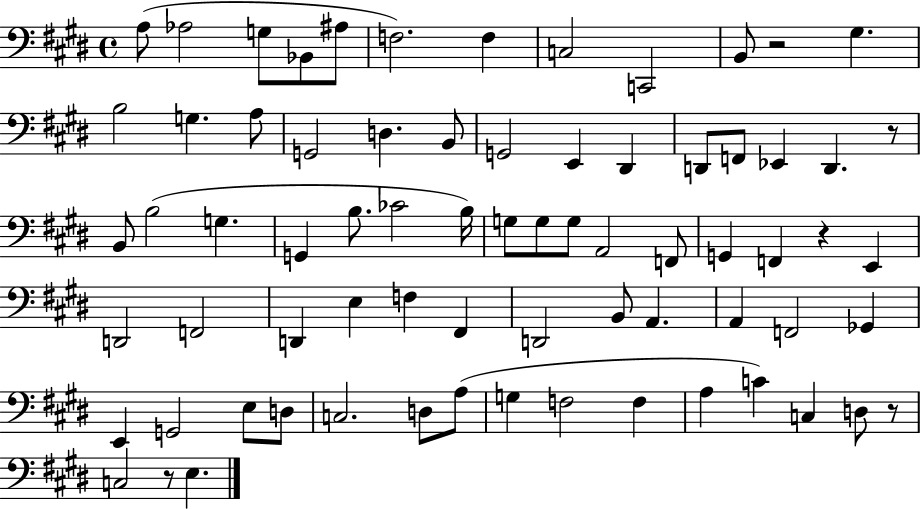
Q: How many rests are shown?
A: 5